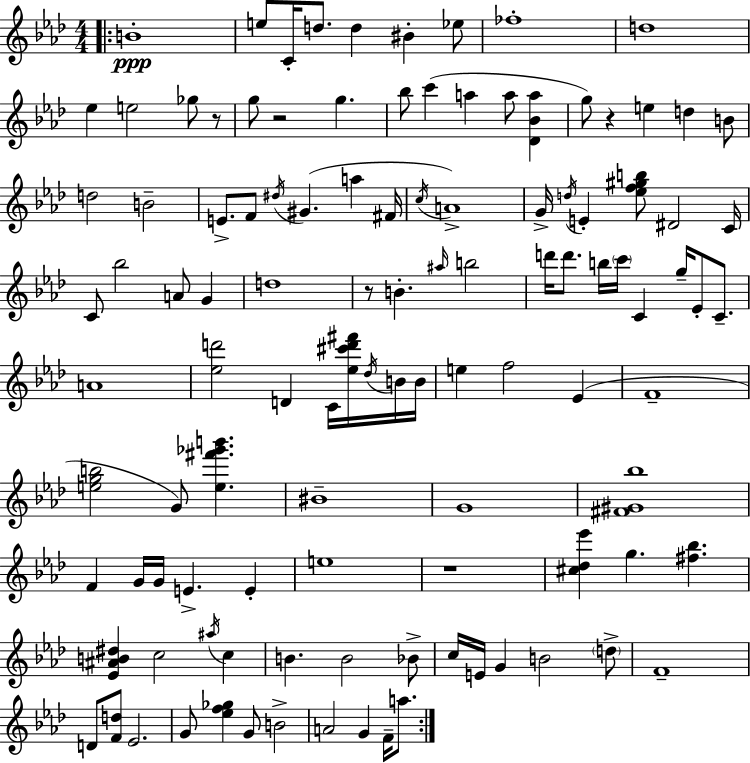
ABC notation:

X:1
T:
M:4/4
L:1/8
K:Fm
|: !ppp!.=B8 | =e .C/2 =d3/2 =d2 .^B2 _e | ._f8 | =d8 |
e2 =e4 _g z | g z4 g3 | b (c'2 =a2 =a [DB=a]2 | g) z2 =e2 =d2 =B |
=d4 !tenuto!=B4 | !accent!=E3/2 F {/^d/2} (^G3 =a2 ^F/2 | {/c/2} !accent!=A8) | !accent!G/2 {/=d/2} .=E2 [_ef^g=b] ^D4 C/2 |
C b4 =A G2 | =d8 | z .=B3 {^a/2} =b4 | =d'/2 =d'3/2 =b/2 c'/2 C2 !tenuto!g/2 .E !tenuto!C3/2 |
=A8 | [e=d']4 =D2 C/2 [e^c'=d'^f']/2 {/_d/2} =B/2 =B/2 | =e2 f4 (_E2 | !tenuto!F8 |
[=eg=b]4 G) [=e^f'_g'=b']3 | !tenuto!^B8 | G8 | [^F^Gb]8 |
F2 G/2 G/2 !accent!=E3 .=E2 | =e8 | z8 | [^cde']2 g3 [^fb]3 |
[E^A=B^d]2 c4 {/^a/2} c2 | =B3 =B4 !accent!_B | c/2 =E/2 G2 =B4 !accent!=d | !tenuto!F8 |
=D [F=d] E6 | G [ef_g]2 =G !accent!=B4 | =A4 G2 !tenuto!F/2 =a3/2 :|